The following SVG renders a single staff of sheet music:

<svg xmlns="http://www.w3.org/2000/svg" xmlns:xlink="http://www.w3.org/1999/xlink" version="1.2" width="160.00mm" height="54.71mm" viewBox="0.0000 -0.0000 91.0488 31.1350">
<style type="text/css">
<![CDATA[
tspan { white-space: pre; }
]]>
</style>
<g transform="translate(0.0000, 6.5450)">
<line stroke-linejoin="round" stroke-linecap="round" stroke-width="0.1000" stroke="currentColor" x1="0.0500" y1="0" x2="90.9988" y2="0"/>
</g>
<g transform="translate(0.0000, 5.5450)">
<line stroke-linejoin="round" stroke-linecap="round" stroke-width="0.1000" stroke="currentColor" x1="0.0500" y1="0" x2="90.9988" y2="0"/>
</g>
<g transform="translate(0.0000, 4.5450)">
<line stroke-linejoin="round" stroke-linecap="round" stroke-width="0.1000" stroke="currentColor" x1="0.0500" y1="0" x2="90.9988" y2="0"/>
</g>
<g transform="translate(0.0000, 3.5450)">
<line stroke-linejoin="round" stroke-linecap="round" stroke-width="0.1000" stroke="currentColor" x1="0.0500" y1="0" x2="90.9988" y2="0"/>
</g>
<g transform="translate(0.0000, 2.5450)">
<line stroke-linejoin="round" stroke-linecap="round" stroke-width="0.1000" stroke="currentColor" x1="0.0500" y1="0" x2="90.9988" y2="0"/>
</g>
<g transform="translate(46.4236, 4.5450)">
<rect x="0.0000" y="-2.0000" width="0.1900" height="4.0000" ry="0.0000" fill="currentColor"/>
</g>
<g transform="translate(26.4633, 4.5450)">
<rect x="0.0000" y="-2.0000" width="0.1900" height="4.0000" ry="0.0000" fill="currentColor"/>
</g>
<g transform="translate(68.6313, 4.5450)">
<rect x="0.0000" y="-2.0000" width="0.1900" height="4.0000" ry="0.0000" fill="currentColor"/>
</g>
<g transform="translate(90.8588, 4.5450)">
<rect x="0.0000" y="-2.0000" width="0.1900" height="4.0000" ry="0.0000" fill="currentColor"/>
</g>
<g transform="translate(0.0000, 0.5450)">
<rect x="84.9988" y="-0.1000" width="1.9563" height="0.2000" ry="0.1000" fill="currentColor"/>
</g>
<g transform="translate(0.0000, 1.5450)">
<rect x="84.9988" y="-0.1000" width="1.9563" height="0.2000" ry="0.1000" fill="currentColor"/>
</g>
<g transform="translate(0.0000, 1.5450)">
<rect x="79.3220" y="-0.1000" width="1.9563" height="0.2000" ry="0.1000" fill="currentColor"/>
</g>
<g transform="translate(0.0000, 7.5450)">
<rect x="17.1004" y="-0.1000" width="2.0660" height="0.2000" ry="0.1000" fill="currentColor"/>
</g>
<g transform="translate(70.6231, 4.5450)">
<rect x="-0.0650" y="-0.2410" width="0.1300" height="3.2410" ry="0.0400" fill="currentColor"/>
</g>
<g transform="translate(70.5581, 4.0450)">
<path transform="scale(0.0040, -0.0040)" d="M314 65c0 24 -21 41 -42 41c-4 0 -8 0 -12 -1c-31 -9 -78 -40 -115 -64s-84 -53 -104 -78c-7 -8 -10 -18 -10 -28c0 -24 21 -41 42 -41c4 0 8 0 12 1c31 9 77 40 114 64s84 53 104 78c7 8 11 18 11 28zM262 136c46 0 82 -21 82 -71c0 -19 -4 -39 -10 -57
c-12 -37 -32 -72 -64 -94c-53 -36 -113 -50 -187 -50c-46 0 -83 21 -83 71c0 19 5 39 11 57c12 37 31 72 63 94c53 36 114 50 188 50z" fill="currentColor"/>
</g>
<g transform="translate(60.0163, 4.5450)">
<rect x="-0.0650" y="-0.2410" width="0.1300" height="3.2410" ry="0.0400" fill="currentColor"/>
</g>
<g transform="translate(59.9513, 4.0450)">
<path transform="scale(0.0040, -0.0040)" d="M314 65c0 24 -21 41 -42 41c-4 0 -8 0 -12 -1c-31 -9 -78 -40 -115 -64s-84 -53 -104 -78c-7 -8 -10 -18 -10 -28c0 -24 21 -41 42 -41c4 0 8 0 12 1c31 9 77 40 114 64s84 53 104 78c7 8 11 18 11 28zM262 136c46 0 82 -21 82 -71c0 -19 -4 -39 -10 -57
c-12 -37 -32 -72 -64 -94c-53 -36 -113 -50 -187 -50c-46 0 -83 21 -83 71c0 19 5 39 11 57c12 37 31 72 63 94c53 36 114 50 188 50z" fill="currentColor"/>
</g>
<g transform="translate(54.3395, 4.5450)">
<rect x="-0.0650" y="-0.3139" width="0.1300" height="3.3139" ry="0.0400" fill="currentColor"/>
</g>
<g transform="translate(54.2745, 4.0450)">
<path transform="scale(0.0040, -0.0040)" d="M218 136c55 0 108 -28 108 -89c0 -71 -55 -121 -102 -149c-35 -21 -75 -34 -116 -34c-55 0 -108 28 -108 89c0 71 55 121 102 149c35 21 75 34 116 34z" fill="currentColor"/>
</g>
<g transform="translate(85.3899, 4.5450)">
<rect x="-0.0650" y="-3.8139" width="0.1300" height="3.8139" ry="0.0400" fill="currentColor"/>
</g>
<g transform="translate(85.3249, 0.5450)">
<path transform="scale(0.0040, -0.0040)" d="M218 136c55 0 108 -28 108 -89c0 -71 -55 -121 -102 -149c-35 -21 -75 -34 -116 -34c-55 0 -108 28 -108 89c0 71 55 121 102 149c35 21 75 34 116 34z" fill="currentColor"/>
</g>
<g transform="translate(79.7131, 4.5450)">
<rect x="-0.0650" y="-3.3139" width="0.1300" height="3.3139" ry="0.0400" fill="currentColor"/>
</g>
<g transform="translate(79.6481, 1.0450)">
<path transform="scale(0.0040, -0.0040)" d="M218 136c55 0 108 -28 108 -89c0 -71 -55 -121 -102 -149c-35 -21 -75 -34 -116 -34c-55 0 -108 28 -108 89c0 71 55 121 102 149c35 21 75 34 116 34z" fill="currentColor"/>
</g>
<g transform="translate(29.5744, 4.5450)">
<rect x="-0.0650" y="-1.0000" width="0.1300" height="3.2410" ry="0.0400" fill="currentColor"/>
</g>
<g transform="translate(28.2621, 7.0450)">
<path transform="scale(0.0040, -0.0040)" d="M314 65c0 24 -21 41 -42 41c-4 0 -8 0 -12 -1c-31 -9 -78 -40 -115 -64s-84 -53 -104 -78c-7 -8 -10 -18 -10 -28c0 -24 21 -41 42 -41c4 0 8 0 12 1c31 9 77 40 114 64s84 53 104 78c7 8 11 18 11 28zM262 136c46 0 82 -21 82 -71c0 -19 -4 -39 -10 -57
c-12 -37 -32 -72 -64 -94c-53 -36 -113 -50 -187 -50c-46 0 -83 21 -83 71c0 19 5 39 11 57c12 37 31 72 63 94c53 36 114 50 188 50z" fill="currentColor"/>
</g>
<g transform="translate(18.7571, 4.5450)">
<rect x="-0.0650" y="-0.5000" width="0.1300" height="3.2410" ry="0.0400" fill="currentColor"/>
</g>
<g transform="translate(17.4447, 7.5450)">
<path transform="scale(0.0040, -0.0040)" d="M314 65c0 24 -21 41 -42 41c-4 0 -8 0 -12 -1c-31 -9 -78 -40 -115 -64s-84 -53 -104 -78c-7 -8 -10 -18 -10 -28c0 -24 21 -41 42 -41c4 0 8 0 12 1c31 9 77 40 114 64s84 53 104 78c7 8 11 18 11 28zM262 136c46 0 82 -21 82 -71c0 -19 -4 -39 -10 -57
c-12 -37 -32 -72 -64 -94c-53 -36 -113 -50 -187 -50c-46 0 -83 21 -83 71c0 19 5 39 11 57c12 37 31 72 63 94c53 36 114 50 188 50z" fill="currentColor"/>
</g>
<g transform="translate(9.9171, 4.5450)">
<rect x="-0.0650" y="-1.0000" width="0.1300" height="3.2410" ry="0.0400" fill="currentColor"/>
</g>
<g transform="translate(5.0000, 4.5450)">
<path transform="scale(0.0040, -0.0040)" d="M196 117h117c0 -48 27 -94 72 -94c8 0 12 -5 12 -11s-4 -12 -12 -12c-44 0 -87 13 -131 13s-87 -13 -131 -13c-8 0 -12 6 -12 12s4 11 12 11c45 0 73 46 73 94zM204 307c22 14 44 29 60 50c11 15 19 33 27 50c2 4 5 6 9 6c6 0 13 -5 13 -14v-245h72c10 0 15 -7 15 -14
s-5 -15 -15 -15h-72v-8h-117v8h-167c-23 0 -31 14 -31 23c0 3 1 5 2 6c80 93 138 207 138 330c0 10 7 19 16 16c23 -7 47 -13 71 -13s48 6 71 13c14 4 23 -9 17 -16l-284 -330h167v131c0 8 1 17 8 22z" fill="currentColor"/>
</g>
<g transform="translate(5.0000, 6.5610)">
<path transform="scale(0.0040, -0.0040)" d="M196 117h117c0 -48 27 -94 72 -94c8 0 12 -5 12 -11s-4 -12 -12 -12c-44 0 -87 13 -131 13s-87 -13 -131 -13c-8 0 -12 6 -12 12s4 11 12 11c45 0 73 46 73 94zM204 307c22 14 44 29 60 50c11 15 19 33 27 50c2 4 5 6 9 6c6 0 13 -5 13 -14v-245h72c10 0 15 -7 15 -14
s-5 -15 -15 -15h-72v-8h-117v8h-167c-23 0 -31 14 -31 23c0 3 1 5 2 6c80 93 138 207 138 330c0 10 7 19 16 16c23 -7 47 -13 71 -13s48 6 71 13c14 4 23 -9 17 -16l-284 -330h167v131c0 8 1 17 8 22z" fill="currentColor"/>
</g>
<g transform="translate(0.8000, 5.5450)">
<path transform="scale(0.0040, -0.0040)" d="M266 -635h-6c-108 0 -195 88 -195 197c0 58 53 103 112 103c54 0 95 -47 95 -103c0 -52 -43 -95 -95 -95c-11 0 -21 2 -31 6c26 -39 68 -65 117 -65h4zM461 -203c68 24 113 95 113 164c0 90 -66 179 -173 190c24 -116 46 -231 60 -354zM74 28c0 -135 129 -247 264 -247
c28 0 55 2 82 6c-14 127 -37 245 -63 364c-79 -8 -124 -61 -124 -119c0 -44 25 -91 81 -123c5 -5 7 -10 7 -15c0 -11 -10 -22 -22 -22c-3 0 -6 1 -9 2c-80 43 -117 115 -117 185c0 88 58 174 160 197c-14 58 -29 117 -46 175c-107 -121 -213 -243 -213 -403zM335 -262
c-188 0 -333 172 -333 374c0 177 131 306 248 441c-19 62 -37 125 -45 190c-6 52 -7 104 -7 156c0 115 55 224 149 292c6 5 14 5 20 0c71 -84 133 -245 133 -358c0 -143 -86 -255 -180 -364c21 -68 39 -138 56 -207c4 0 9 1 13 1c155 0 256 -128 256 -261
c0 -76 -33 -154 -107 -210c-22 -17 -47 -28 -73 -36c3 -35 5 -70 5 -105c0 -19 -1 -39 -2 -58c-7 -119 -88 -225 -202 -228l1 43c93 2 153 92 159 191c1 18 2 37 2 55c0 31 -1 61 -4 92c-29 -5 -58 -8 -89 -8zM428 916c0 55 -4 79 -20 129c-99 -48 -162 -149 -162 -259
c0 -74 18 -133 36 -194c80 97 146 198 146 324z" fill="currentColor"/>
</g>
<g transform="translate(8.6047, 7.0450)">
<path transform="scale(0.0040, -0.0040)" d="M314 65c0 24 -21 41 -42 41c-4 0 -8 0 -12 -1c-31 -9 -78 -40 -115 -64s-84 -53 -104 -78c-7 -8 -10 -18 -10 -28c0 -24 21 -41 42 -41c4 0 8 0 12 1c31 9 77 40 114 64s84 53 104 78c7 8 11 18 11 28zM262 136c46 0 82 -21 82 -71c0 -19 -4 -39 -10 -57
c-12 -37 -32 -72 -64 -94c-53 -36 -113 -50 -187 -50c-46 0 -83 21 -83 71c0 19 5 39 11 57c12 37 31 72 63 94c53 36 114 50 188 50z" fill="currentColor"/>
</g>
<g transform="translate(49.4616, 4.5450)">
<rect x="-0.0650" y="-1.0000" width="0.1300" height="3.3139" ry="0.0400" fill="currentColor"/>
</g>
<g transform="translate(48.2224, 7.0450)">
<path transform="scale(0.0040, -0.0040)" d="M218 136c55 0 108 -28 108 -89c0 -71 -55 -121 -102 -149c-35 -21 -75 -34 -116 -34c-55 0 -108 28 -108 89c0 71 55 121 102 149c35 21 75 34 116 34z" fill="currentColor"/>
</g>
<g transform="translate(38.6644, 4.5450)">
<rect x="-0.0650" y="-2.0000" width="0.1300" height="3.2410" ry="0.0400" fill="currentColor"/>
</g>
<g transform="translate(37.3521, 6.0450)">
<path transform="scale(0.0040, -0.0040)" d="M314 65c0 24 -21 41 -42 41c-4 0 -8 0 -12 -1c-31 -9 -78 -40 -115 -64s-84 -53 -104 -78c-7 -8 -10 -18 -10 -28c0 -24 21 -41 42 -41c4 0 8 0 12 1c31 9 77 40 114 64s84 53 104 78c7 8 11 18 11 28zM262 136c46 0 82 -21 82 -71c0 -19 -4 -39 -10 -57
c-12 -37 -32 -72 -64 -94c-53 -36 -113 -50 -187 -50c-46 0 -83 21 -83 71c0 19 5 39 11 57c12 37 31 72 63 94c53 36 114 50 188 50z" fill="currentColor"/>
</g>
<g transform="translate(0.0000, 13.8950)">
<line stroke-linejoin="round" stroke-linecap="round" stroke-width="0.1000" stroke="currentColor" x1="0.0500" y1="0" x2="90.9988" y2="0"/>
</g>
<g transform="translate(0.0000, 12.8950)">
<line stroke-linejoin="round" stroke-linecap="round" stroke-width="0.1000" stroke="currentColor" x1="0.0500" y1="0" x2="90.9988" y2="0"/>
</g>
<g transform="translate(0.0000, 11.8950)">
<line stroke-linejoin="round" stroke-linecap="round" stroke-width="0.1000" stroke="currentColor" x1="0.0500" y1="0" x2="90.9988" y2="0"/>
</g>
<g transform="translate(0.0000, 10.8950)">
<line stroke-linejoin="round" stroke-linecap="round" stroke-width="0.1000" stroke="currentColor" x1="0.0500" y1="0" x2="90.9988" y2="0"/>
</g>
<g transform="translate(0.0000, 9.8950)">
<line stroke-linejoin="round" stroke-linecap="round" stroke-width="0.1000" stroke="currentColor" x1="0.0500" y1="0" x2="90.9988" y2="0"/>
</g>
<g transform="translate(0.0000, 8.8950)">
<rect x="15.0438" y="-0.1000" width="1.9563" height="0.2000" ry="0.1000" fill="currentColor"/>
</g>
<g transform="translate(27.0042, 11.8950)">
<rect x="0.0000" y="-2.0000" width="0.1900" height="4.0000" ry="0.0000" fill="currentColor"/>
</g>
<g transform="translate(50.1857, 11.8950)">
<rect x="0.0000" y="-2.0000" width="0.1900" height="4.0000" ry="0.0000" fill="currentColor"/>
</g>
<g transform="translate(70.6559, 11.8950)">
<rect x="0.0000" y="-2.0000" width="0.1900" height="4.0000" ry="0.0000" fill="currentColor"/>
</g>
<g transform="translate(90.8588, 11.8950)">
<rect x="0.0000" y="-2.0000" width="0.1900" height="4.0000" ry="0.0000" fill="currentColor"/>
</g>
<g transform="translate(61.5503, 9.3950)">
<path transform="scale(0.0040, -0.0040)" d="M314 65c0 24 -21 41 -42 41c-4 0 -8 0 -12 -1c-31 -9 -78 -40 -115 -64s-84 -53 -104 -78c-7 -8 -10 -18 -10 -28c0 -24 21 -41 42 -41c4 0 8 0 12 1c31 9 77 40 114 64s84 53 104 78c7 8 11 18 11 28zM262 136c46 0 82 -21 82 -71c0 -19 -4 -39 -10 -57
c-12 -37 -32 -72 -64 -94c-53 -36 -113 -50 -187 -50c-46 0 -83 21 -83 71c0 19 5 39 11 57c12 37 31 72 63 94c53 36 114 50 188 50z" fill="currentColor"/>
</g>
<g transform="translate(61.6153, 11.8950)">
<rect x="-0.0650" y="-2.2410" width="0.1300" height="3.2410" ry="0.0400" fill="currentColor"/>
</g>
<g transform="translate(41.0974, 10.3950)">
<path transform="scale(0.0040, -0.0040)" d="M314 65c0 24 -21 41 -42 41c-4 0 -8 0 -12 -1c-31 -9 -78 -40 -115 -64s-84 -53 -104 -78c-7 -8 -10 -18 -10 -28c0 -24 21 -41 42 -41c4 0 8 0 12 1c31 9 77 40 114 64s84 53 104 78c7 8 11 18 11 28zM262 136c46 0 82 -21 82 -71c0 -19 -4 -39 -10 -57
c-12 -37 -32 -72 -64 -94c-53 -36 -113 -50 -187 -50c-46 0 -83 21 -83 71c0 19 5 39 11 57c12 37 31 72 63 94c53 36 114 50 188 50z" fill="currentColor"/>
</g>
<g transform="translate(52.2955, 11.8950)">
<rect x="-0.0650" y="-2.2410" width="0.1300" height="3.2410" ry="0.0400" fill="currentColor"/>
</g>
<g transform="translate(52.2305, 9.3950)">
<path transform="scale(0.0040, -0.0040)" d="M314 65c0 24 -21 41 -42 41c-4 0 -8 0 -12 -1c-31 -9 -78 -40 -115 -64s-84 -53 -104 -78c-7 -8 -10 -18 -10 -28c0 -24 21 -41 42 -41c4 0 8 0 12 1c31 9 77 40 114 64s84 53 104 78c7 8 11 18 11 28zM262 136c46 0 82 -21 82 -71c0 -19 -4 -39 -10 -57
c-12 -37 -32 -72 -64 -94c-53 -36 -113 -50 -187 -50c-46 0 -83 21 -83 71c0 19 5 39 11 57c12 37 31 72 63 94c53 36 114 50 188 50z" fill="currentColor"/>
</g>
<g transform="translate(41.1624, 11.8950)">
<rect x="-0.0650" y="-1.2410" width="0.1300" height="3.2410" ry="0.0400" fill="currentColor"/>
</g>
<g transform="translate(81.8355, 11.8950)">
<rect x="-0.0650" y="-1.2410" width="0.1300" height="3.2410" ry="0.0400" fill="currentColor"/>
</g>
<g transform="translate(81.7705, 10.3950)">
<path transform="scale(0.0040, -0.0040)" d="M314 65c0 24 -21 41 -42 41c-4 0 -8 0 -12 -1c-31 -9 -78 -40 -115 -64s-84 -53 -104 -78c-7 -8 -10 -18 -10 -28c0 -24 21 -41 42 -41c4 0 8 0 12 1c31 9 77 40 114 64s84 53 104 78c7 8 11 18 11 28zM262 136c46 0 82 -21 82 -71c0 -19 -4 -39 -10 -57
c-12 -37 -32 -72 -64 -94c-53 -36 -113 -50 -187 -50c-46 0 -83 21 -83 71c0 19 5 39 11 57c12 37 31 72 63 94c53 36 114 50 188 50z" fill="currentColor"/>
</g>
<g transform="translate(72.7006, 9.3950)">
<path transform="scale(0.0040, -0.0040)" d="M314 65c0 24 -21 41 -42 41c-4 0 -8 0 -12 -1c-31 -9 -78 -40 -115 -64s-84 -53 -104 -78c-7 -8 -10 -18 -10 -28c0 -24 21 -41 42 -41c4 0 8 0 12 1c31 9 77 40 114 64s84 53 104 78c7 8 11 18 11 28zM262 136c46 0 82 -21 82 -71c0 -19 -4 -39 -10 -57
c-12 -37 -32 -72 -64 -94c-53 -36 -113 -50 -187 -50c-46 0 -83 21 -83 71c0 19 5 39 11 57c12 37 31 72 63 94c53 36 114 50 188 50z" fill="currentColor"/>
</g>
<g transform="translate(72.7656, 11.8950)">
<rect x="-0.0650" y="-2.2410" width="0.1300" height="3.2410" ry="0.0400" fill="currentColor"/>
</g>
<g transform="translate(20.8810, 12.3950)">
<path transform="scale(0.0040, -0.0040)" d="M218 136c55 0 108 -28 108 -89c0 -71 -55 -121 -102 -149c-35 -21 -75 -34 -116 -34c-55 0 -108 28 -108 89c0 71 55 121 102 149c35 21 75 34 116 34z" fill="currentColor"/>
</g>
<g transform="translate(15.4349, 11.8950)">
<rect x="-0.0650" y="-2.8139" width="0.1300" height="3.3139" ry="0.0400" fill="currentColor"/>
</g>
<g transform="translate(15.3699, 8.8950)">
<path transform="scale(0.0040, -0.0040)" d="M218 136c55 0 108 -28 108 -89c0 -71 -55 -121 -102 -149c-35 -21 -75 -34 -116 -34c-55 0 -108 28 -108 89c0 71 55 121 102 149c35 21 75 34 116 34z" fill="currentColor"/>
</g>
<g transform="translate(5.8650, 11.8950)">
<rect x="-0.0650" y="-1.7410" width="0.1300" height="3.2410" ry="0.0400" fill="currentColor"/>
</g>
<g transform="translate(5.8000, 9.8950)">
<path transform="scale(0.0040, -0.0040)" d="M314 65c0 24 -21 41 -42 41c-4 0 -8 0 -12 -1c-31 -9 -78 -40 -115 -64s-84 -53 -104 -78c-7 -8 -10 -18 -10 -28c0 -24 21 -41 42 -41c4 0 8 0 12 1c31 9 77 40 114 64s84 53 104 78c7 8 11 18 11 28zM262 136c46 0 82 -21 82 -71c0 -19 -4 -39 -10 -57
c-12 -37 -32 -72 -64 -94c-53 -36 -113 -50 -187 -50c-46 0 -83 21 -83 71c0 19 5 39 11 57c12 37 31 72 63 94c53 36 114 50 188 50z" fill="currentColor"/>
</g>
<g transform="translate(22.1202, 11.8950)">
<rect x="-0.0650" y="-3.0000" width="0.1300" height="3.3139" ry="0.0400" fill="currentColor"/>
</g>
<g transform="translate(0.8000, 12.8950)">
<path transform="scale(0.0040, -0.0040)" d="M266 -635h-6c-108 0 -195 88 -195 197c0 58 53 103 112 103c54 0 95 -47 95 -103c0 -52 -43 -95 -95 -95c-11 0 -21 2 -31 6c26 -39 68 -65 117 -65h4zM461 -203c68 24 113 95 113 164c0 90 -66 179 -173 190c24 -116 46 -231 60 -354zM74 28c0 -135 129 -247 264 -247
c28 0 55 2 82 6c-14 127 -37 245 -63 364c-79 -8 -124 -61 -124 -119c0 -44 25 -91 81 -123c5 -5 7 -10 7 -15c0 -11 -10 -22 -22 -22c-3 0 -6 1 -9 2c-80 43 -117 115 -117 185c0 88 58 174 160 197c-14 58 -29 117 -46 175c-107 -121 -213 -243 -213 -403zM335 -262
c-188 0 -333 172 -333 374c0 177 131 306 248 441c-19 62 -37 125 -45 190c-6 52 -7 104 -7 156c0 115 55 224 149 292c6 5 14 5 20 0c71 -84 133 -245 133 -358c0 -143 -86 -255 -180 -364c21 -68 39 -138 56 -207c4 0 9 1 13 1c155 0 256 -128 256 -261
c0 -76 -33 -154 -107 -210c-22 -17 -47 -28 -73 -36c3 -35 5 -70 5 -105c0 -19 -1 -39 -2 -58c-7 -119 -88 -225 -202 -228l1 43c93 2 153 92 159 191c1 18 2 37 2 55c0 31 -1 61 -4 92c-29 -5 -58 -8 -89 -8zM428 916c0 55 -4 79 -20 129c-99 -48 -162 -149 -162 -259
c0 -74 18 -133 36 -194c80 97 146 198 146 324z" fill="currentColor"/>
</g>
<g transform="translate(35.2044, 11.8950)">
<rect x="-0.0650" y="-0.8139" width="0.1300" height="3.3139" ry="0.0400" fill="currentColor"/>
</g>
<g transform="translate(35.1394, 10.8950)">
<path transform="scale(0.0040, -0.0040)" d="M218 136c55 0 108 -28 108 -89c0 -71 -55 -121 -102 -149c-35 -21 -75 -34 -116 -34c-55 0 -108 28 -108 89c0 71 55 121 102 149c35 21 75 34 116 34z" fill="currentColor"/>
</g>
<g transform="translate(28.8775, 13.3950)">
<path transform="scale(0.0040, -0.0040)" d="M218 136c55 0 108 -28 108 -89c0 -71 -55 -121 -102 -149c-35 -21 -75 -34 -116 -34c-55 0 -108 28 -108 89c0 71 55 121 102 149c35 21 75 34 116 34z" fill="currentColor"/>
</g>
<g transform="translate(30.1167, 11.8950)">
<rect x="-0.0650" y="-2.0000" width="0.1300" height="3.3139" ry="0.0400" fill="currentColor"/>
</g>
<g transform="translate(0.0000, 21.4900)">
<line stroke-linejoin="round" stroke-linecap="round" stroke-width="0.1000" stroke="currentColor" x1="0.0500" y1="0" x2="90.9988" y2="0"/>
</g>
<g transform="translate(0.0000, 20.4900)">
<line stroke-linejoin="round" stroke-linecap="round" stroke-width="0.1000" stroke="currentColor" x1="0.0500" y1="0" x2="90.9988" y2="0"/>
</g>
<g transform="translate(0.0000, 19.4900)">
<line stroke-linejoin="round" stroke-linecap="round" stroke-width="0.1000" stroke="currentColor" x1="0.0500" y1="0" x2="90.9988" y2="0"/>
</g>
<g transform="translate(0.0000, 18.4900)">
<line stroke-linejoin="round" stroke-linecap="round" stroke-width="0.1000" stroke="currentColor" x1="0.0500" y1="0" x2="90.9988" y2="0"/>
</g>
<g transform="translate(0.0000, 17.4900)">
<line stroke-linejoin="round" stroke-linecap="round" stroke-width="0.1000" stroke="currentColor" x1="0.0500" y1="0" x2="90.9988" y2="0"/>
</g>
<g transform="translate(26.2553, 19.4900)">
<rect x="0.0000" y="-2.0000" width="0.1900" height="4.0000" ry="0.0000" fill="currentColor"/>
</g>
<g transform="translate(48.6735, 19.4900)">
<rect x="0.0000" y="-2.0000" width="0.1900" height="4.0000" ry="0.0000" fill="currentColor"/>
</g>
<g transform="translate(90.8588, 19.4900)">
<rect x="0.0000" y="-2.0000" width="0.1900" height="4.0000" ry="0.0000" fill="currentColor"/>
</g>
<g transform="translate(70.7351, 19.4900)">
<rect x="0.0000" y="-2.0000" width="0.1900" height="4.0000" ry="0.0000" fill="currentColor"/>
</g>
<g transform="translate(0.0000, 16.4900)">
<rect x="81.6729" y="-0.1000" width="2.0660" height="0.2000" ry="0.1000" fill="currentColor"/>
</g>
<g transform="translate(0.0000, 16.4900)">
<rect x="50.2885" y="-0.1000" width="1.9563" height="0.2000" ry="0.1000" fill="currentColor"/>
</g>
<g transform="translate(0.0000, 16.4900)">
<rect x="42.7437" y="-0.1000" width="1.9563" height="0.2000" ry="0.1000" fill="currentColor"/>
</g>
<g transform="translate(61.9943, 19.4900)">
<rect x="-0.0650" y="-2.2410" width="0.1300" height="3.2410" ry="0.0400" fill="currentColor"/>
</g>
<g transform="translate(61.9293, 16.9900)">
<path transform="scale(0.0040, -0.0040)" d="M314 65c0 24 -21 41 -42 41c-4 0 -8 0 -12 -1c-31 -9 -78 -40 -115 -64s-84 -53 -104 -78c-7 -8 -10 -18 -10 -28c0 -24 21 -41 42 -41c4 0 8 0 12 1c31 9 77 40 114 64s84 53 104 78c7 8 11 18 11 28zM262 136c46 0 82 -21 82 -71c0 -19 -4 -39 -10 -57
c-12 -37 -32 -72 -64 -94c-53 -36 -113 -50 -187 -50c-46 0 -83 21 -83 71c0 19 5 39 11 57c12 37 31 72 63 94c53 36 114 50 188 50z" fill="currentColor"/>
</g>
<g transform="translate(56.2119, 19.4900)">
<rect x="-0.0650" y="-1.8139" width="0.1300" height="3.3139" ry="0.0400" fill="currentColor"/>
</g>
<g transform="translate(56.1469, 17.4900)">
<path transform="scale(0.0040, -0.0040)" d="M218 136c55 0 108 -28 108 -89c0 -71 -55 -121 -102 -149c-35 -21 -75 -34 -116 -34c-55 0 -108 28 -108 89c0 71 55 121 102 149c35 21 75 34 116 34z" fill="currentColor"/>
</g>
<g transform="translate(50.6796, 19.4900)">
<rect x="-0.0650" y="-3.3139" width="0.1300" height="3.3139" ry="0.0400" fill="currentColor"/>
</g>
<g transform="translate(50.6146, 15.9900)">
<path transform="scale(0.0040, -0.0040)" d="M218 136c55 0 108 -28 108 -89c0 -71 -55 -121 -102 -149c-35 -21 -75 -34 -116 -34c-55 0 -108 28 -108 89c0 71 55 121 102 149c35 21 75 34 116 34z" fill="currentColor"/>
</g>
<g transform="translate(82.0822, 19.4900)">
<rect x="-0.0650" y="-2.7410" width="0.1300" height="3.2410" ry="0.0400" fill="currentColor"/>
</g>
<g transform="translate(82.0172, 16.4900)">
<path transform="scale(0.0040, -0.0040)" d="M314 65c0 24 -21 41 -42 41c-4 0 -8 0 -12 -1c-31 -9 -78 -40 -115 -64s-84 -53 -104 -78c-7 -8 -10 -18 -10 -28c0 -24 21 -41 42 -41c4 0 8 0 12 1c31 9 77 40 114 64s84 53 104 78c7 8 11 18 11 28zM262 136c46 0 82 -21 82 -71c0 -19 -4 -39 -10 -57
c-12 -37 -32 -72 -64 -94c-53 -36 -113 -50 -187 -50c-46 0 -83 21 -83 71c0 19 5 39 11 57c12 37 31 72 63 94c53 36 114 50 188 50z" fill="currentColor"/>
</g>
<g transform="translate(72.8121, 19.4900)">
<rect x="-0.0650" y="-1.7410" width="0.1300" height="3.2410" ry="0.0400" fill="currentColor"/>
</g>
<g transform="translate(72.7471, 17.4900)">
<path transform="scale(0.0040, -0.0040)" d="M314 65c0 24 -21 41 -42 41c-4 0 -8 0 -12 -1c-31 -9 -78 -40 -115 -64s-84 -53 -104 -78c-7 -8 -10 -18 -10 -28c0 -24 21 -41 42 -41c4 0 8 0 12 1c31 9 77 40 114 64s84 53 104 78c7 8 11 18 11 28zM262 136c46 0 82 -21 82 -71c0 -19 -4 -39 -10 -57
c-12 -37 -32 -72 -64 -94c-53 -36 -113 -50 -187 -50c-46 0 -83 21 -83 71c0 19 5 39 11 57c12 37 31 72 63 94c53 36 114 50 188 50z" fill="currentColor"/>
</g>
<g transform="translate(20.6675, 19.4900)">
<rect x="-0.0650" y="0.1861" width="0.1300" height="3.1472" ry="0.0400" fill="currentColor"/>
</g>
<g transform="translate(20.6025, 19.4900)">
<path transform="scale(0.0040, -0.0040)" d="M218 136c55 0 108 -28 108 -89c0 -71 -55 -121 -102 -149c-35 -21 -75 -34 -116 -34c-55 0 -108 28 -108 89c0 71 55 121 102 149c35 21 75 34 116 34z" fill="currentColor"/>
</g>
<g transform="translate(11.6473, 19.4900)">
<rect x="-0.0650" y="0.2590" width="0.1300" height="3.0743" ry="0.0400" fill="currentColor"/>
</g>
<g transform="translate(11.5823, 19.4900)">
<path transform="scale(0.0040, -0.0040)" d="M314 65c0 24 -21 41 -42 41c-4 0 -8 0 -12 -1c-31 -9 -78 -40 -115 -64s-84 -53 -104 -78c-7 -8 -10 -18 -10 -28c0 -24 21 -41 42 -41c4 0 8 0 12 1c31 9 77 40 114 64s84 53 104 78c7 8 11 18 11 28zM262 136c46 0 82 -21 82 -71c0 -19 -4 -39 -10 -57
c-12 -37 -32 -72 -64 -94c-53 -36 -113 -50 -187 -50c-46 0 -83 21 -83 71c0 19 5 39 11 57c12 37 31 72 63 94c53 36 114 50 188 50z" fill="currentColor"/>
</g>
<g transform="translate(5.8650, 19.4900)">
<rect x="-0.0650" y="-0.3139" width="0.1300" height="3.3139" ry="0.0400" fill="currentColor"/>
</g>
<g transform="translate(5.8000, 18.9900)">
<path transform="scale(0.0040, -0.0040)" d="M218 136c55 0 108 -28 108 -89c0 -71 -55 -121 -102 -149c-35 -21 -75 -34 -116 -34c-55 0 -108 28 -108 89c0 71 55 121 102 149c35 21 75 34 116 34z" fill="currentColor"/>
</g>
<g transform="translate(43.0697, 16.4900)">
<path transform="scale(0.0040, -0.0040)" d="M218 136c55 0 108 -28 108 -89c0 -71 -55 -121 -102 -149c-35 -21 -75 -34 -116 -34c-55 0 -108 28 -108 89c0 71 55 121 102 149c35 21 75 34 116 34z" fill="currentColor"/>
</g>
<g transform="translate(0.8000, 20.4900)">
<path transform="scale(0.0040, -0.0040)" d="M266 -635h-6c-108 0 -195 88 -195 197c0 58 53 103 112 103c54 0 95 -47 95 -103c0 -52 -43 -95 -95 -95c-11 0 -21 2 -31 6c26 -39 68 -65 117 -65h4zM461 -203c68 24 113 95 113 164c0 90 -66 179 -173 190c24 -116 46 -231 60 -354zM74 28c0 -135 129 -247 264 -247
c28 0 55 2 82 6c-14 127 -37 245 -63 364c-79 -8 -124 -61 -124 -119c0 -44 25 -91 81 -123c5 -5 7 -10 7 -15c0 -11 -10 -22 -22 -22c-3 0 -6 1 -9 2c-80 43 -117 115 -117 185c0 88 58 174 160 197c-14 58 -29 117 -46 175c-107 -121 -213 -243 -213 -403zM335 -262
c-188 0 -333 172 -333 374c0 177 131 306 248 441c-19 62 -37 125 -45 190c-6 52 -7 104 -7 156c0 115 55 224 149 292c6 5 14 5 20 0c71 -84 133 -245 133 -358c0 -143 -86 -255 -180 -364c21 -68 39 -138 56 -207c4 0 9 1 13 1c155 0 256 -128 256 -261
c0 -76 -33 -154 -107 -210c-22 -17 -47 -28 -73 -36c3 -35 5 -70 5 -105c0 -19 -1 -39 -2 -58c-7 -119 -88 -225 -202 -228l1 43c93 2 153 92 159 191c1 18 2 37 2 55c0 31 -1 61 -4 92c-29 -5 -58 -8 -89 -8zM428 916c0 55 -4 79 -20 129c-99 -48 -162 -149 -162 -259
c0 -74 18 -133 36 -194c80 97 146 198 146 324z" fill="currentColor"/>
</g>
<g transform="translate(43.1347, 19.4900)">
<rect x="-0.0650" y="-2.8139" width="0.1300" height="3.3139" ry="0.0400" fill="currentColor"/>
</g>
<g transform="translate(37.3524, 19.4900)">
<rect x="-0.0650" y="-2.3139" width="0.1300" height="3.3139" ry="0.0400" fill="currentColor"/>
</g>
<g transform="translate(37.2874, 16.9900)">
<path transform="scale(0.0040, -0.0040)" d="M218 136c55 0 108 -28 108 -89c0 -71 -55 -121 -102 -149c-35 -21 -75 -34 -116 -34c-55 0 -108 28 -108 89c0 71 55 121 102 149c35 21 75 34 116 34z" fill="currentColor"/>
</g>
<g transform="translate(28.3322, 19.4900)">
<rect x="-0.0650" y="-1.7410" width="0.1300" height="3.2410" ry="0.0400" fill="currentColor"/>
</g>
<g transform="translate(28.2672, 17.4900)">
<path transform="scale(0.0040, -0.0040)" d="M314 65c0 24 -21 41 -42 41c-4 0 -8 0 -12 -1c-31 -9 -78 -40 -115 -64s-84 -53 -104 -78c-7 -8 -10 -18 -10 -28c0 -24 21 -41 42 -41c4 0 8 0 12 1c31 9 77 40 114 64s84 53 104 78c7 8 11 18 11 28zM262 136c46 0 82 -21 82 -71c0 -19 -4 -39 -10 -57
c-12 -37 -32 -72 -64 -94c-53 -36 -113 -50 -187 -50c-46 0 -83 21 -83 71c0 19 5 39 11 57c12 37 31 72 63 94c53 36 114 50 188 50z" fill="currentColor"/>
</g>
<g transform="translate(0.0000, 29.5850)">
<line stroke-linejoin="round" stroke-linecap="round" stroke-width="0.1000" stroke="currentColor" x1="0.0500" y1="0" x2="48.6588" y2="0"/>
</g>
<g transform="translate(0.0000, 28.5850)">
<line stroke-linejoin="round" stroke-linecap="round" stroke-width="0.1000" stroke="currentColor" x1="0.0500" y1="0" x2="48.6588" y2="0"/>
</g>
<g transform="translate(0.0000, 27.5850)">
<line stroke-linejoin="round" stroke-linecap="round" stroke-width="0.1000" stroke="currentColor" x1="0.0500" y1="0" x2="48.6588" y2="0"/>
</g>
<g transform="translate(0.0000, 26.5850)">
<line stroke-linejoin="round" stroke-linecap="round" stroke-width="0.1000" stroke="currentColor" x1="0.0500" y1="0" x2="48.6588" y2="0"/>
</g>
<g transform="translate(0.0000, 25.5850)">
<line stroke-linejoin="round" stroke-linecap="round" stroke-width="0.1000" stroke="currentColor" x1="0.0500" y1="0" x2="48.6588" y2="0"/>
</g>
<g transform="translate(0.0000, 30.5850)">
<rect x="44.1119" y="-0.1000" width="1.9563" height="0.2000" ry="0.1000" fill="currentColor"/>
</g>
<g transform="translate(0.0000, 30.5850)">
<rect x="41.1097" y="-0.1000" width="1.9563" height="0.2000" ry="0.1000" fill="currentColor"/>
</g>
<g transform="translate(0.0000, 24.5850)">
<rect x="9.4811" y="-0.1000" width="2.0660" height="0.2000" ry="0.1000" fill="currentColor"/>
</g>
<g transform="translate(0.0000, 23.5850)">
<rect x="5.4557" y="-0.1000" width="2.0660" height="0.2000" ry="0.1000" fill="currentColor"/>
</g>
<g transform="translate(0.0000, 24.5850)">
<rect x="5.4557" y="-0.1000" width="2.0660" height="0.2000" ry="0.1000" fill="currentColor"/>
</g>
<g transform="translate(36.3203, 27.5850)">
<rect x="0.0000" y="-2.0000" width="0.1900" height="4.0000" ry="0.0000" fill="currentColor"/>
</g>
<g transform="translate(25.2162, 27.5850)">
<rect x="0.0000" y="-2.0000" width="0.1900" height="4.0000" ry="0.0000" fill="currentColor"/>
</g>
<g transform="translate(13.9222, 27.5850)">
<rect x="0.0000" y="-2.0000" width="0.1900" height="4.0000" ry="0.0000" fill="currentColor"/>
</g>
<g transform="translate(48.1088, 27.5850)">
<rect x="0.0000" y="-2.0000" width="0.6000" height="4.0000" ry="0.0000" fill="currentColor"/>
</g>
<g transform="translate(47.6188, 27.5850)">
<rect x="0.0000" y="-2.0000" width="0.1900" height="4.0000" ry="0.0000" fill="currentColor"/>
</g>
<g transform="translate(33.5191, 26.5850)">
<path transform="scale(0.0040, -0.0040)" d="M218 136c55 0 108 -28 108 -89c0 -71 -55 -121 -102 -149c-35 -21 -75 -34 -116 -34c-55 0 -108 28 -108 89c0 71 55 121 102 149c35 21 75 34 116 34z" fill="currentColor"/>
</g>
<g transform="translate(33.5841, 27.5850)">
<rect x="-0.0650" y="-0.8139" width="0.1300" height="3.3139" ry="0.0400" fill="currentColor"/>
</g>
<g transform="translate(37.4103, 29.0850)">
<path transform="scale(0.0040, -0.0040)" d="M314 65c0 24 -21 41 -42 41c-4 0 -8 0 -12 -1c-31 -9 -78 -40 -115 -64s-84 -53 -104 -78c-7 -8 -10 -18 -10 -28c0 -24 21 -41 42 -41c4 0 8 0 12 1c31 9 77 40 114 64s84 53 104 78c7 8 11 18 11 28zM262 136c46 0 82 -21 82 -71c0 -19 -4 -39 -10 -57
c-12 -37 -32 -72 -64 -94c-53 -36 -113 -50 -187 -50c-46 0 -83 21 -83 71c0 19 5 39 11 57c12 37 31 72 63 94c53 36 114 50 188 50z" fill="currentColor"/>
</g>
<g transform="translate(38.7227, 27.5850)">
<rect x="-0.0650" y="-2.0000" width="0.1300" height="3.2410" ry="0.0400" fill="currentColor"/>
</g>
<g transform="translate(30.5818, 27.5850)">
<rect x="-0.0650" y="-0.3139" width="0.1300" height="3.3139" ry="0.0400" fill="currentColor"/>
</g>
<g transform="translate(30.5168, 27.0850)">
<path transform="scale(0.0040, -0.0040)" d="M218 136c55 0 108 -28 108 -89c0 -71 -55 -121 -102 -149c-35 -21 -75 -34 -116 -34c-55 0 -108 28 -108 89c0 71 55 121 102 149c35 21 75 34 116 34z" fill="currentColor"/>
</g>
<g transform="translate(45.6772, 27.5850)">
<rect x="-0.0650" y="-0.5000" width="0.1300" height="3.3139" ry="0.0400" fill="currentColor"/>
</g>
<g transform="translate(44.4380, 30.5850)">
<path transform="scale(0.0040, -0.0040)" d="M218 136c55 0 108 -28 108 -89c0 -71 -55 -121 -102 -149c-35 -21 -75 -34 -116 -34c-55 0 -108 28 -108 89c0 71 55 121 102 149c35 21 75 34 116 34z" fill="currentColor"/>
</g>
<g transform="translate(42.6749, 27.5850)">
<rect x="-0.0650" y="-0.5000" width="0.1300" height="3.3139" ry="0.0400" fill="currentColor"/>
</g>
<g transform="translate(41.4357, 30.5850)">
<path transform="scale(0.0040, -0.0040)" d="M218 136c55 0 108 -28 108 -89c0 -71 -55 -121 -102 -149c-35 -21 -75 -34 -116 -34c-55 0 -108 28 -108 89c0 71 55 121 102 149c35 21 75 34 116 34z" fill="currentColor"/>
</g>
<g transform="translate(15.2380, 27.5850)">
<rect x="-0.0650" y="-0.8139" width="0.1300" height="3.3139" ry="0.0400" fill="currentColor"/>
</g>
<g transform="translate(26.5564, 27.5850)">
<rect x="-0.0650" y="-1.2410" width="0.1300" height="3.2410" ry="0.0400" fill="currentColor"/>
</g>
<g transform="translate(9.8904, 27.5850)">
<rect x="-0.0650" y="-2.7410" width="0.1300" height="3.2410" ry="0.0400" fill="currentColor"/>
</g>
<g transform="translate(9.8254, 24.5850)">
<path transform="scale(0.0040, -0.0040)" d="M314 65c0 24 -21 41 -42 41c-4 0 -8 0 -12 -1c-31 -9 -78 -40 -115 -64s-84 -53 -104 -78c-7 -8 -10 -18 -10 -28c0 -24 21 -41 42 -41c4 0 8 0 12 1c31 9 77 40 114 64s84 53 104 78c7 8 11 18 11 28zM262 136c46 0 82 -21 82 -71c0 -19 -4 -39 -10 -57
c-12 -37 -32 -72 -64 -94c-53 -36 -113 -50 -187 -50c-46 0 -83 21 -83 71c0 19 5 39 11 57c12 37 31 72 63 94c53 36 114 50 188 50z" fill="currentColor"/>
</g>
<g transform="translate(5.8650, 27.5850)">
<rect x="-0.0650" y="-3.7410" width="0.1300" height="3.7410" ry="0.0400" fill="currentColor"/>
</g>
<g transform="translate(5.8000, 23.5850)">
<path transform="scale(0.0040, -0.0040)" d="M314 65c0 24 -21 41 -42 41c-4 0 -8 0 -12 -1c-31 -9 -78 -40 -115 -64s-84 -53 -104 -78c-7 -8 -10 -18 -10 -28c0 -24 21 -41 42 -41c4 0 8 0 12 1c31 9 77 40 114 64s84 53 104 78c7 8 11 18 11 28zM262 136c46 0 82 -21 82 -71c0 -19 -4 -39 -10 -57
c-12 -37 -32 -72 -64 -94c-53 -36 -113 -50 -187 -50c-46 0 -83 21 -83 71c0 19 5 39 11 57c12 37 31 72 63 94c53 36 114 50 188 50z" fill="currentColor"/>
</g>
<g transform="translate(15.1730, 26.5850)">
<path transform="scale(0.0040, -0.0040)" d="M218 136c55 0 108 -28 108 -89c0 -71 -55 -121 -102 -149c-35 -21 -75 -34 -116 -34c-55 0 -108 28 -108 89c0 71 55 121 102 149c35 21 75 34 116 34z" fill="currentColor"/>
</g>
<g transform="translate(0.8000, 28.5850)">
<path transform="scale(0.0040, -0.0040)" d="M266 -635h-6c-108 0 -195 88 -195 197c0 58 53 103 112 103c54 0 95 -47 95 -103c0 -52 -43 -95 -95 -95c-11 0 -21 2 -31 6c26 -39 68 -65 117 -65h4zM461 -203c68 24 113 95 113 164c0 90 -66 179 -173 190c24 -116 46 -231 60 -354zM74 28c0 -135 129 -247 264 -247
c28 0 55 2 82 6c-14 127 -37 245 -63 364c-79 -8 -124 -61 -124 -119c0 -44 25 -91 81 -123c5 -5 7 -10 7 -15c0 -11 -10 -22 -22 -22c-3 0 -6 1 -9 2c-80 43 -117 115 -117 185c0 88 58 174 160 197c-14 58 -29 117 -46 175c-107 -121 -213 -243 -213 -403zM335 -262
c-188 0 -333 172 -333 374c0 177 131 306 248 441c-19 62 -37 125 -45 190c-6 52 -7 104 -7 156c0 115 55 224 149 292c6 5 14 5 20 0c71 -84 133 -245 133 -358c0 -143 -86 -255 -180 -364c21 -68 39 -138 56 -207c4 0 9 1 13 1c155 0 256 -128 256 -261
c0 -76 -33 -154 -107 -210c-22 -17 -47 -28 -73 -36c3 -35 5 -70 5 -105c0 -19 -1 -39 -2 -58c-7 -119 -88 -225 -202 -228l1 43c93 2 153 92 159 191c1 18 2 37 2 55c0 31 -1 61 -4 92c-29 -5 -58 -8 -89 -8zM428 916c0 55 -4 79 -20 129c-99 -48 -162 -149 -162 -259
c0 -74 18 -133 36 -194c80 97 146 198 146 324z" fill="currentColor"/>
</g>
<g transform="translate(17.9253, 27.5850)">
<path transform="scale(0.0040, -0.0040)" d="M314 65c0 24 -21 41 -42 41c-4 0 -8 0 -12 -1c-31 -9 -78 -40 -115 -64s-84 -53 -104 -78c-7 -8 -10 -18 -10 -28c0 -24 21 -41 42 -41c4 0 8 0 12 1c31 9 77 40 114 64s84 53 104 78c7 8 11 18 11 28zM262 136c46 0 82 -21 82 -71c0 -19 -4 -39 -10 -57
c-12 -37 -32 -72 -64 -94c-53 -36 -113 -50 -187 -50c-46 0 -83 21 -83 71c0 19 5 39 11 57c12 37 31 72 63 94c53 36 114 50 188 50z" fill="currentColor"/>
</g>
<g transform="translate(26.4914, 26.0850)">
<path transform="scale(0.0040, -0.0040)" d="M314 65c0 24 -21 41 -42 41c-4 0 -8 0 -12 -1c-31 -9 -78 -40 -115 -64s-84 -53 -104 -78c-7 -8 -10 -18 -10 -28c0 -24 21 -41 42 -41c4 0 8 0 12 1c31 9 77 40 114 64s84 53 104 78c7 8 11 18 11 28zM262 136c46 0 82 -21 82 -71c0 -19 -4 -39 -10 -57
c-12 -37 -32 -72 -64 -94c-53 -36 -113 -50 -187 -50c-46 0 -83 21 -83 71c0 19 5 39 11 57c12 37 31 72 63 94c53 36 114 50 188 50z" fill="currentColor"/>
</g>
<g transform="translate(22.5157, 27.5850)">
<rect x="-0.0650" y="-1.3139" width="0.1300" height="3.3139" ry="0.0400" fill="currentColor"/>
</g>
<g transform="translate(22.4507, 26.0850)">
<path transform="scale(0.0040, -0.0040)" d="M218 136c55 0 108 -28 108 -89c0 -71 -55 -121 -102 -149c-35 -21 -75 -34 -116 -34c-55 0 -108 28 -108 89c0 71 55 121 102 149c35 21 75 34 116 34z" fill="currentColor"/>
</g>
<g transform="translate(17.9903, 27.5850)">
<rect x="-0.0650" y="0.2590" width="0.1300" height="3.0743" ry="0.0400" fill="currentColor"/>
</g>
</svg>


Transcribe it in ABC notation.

X:1
T:
M:4/4
L:1/8
K:C
D4 C4 | D4 F4 | D2 c2 c4 | c4 b2 c'2 |
f4 a2 A2 | F2 d2 e4 | g4 g4 | g4 e4 |
c2 B4 B2 | f4 g2 a2 | b2 f2 g4 | f4 a4 |
c'4 a4 | d2 B4 e2 | e4 c2 d2 | F4 C2 C2 |]